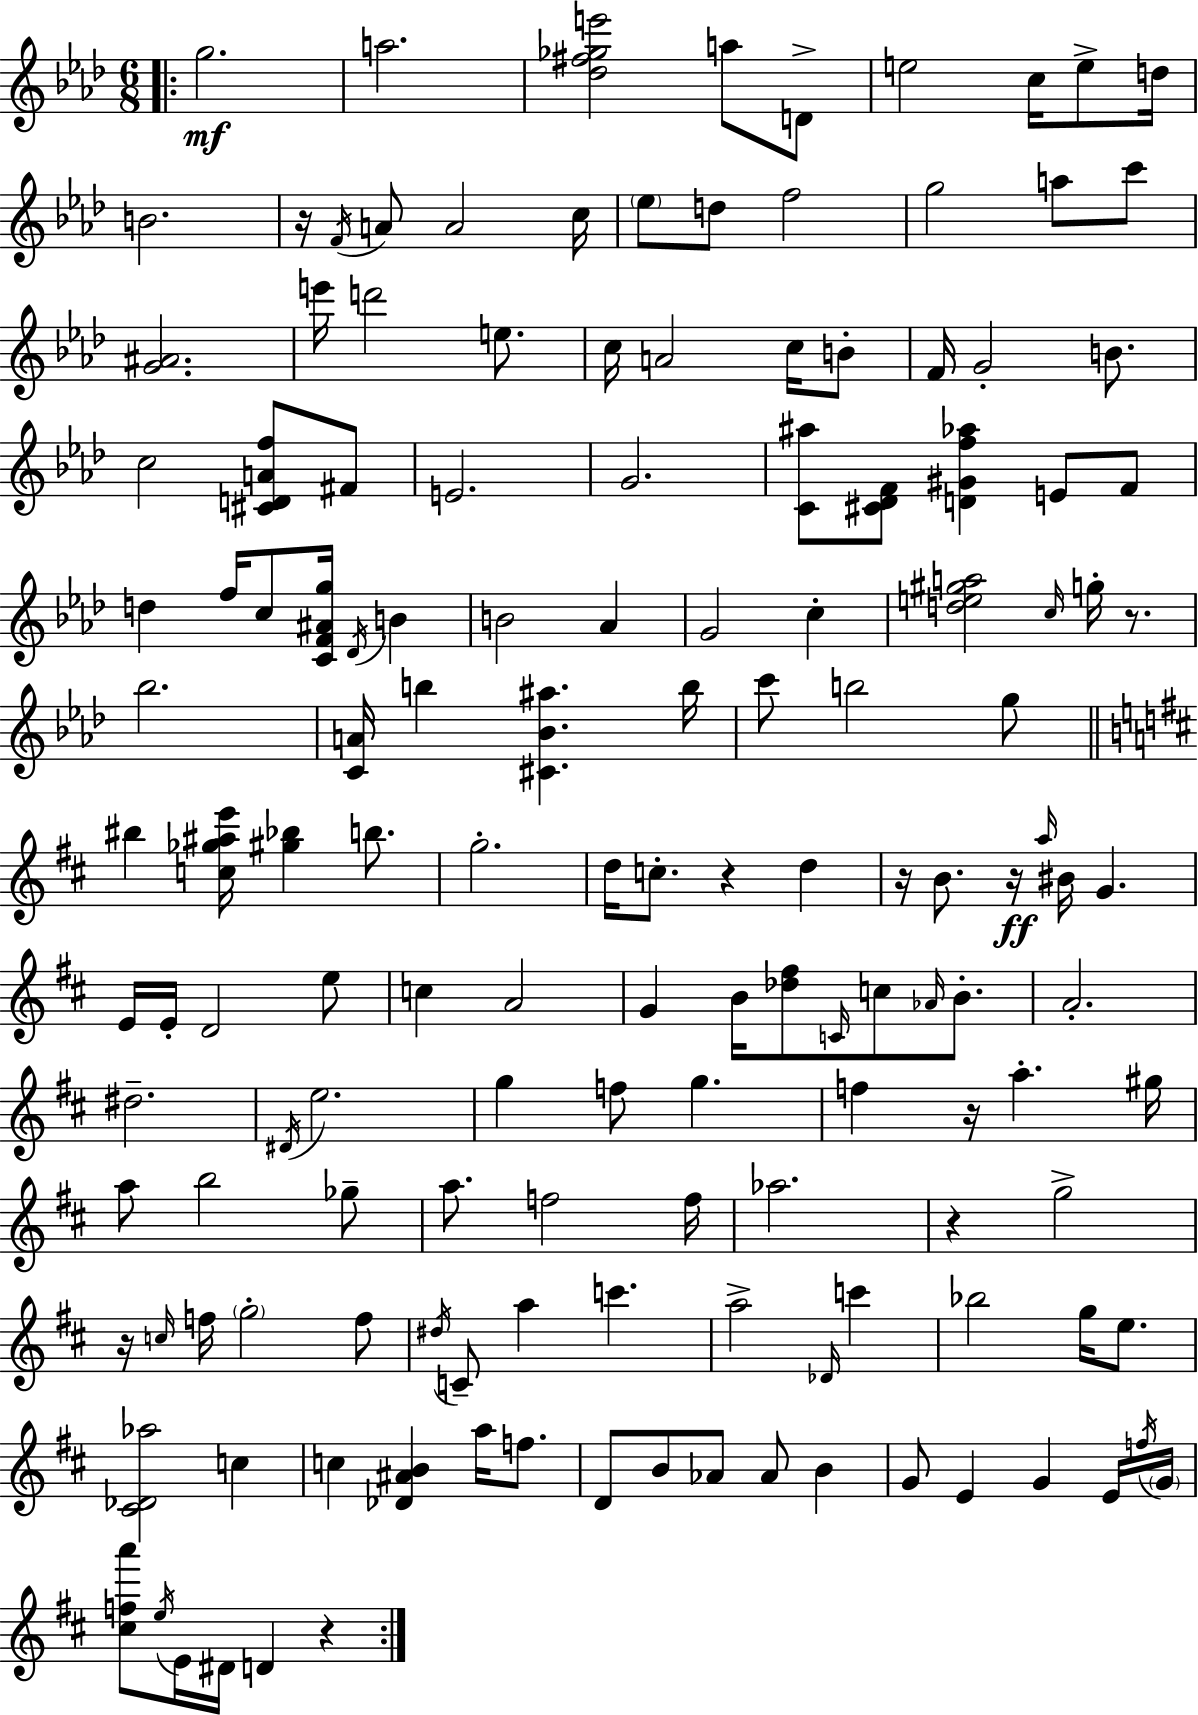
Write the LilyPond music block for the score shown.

{
  \clef treble
  \numericTimeSignature
  \time 6/8
  \key aes \major
  \repeat volta 2 { \bar ".|:" g''2.\mf | a''2. | <des'' fis'' ges'' e'''>2 a''8 d'8-> | e''2 c''16 e''8-> d''16 | \break b'2. | r16 \acciaccatura { f'16 } a'8 a'2 c''16 | \parenthesize ees''8 d''8 f''2 | g''2 a''8 c'''8 | \break <g' ais'>2. | e'''16 d'''2 e''8. | c''16 a'2 c''16 b'8-. | f'16 g'2-. b'8. | \break c''2 <cis' d' a' f''>8 fis'8 | e'2. | g'2. | <c' ais''>8 <cis' des' f'>8 <d' gis' f'' aes''>4 e'8 f'8 | \break d''4 f''16 c''8 <c' f' ais' g''>16 \acciaccatura { des'16 } b'4 | b'2 aes'4 | g'2 c''4-. | <d'' e'' gis'' a''>2 \grace { c''16 } g''16-. r8. | \break bes''2. | <c' a'>16 b''4 <cis' bes' ais''>4. b''16 | c'''8 b''2 g''8 | \bar "||" \break \key b \minor bis''4 <c'' ges'' ais'' e'''>16 <gis'' bes''>4 b''8. | g''2.-. | d''16 c''8.-. r4 d''4 | r16 b'8. r16\ff \grace { a''16 } bis'16 g'4. | \break e'16 e'16-. d'2 e''8 | c''4 a'2 | g'4 b'16 <des'' fis''>8 \grace { c'16 } c''8 \grace { aes'16 } b'8.-. | a'2.-. | \break dis''2.-- | \acciaccatura { dis'16 } e''2. | g''4 f''8 g''4. | f''4 r16 a''4.-. gis''16 | \break a''8 b''2 ges''8-- | a''8. f''2 f''16 | aes''2. | r4 g''2-> | \break r16 \grace { c''16 } f''16 \parenthesize g''2-. f''8 | \acciaccatura { dis''16 } c'8-- a''4 c'''4. | a''2-> \grace { des'16 } c'''4 | bes''2 g''16 e''8. | \break <cis' des' aes''>2 c''4 | c''4 <des' ais' b'>4 a''16 f''8. | d'8 b'8 aes'8 aes'8 b'4 | g'8 e'4 g'4 e'16 \acciaccatura { f''16 } \parenthesize g'16 | \break <cis'' f'' a'''>8 \acciaccatura { e''16 } e'16 dis'16 d'4 r4 | }
}